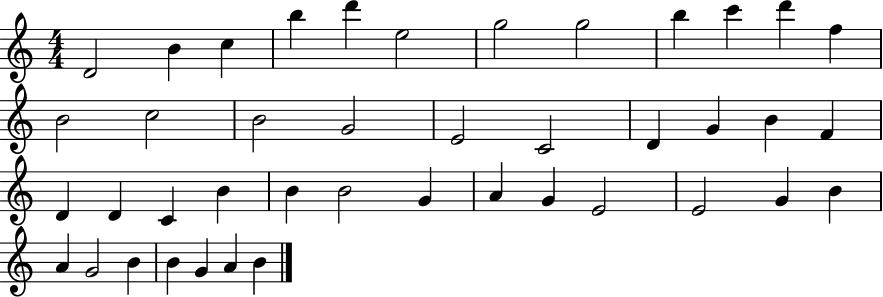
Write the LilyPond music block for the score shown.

{
  \clef treble
  \numericTimeSignature
  \time 4/4
  \key c \major
  d'2 b'4 c''4 | b''4 d'''4 e''2 | g''2 g''2 | b''4 c'''4 d'''4 f''4 | \break b'2 c''2 | b'2 g'2 | e'2 c'2 | d'4 g'4 b'4 f'4 | \break d'4 d'4 c'4 b'4 | b'4 b'2 g'4 | a'4 g'4 e'2 | e'2 g'4 b'4 | \break a'4 g'2 b'4 | b'4 g'4 a'4 b'4 | \bar "|."
}